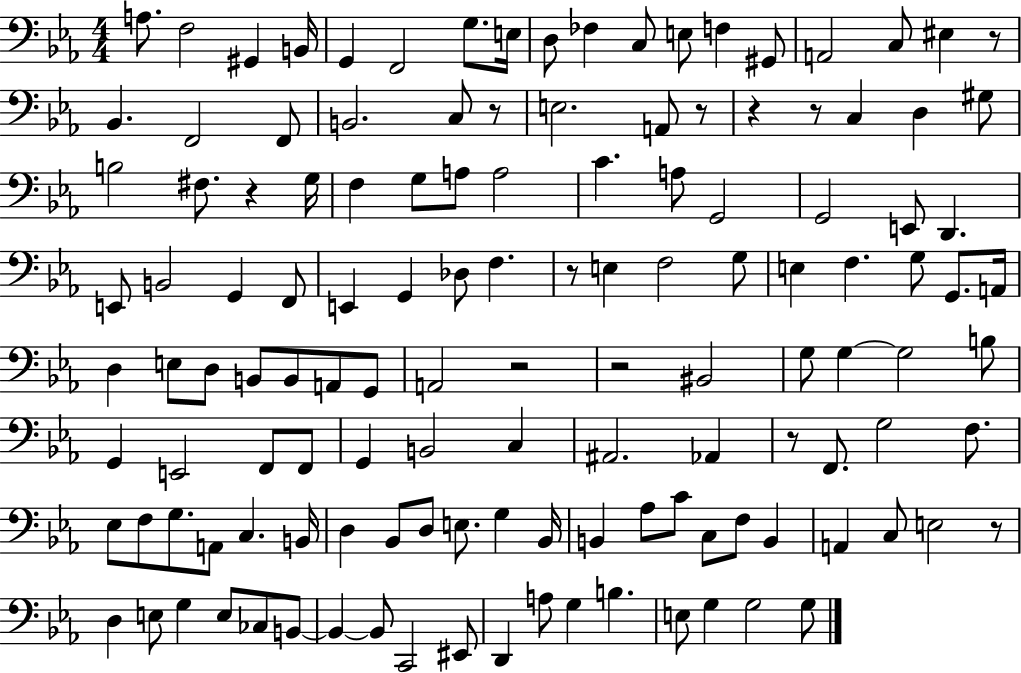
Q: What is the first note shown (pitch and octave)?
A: A3